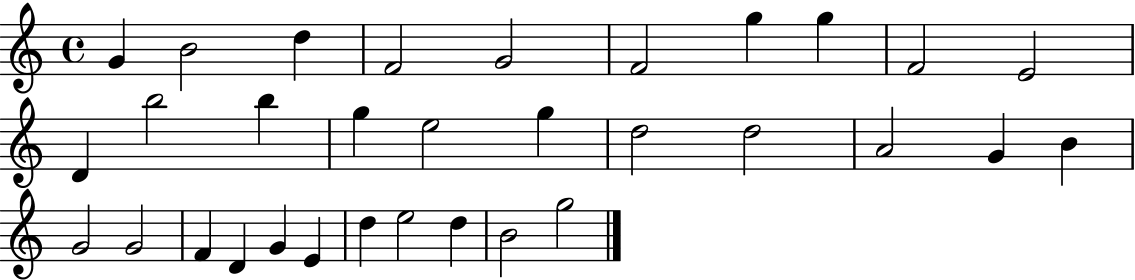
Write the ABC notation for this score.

X:1
T:
M:C
L:1/8
K:C
G2 B4 d2 | F4 G4 | F4 g2 g2 | F4 E4 |
D2 b4 b2 | g2 e4 g2 | d4 d4 | A4 G2 B2 |
G4 G4 | F2 D2 G2 E2 | d2 e4 d2 | B4 g4 |]